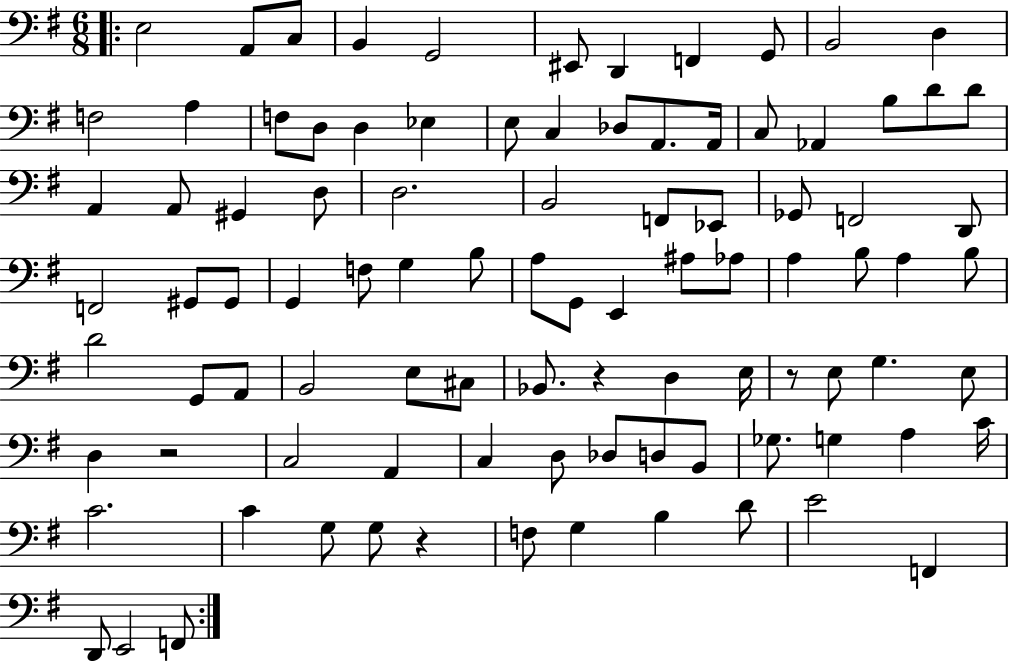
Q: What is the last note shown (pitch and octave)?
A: F2